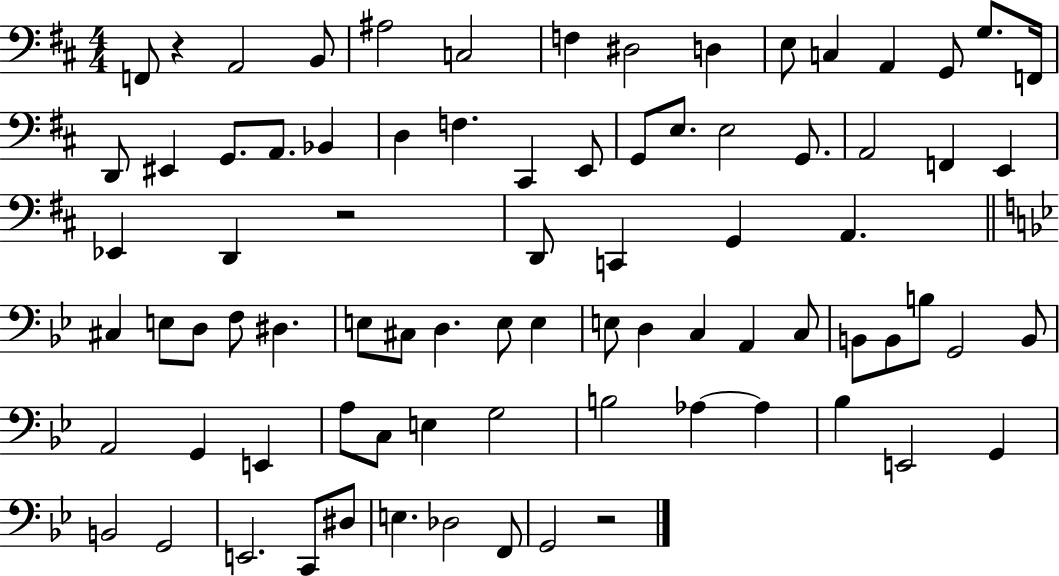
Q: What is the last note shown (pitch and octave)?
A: G2